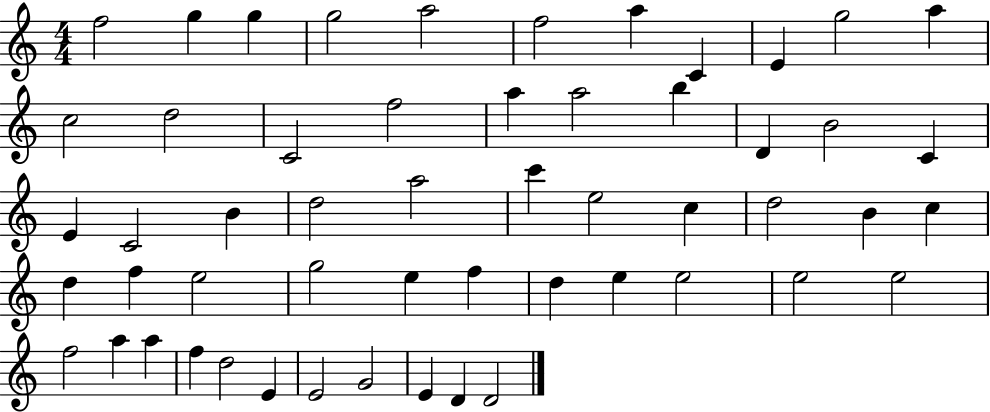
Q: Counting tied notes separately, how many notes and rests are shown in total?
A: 54